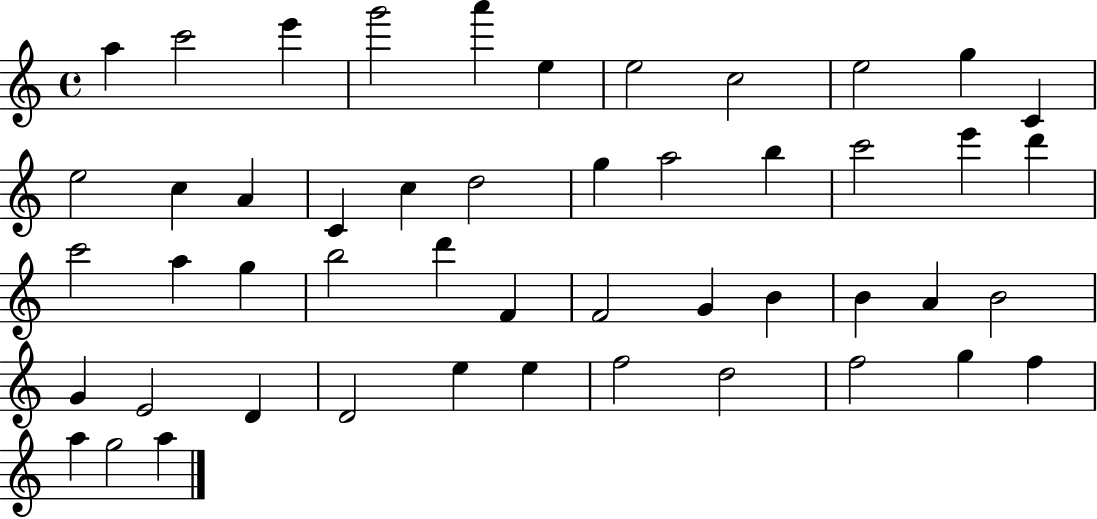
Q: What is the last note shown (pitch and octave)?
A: A5